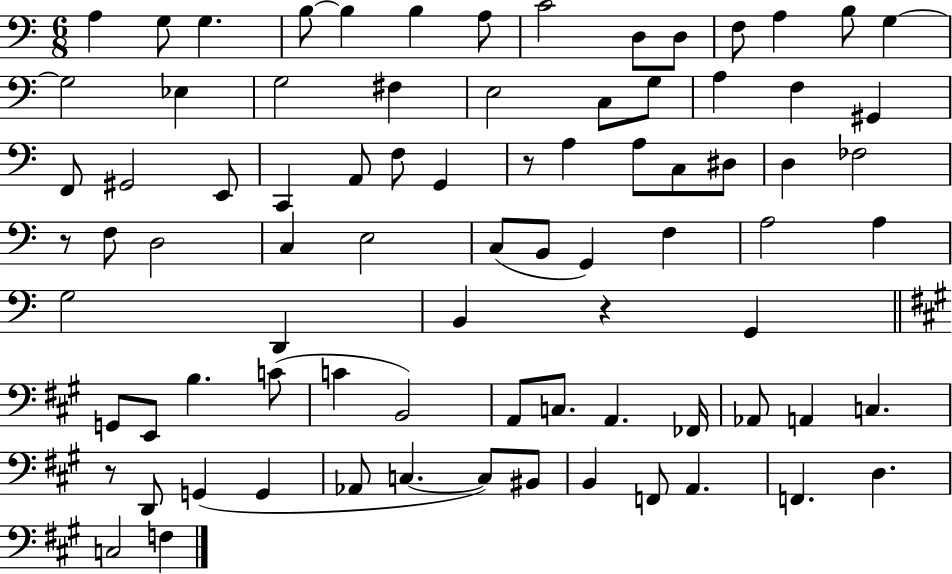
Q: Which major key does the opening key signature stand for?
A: C major